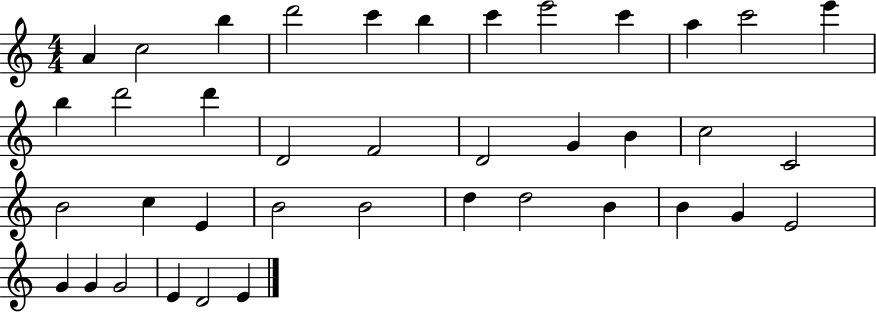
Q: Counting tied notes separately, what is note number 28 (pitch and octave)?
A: D5